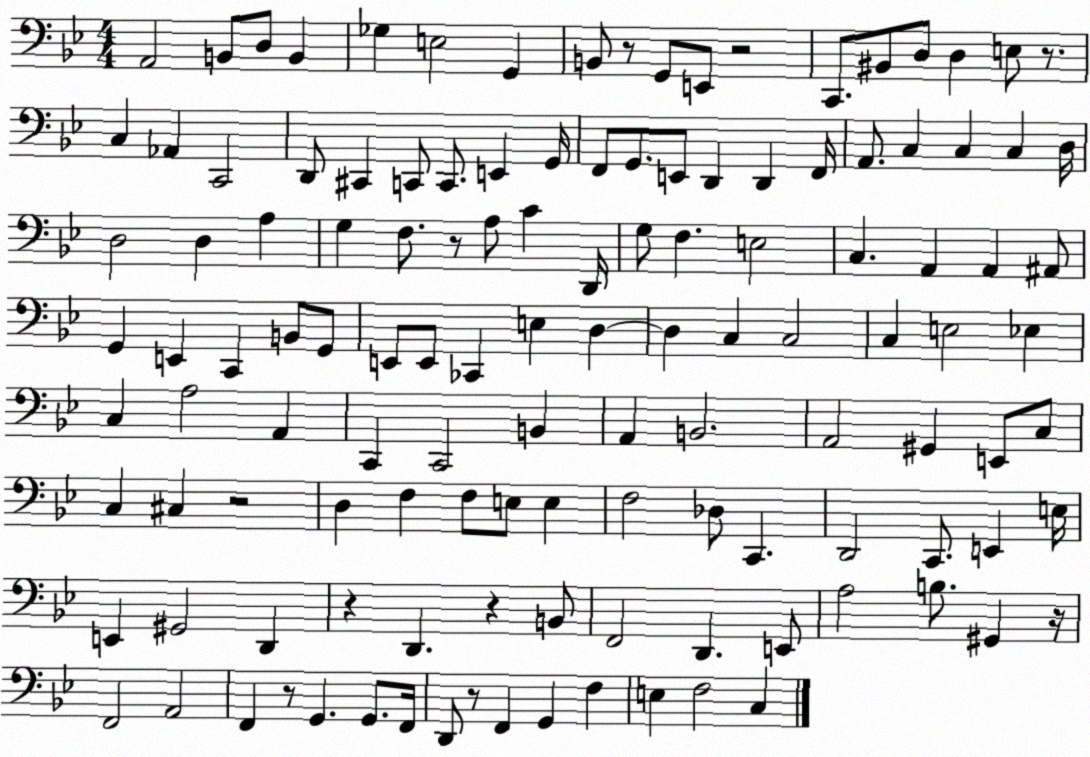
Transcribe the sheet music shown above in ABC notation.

X:1
T:
M:4/4
L:1/8
K:Bb clef=bass
A,,4 =B,, D, =B,,2 | _G,2 =E,4 =G,,2 | =B,, z G,, =E,, z4 | C,,3/2 ^B,, D, D,2 =E, z3/2 |
C,2 _A,,2 C,,4 | D,, ^C,,2 =C,, =C,,3/2 =E,,2 G,,/2 | F,, G,,3/2 =E,, D,,2 D,,2 F,,/2 | A,,3/2 C,2 C,2 C,2 D,/2 |
D,4 D,2 A,2 | G,2 F,3/2 z A, C2 D,,/2 | G, F,3 =E,4 | C,3 A,,2 A,,2 ^A,, |
G,,2 =E,,2 C,,2 =B,, G,, | =E,, =E,, _C,,2 =E,2 D,2- | D,2 C,2 C,4 | C,2 =E,4 _E,2 |
C,2 A,4 A,,2 | C,,2 C,,4 =B,,2 | A,,2 =B,,6 | A,,4 ^G,,2 =E,, C, |
C,2 ^C,2 z4 | D,2 F,2 F, =E, =E,2 | F,4 _D, C,,3 | D,,4 C,,3/2 =E,,2 =E,/2 |
=E,,2 ^G,,4 D,,2 | z2 D,,3 z2 =B,, | F,,4 D,,3 =E,, | A,4 =B,3/2 ^G,,2 z/2 |
F,,4 A,,4 | F,,2 z G,,3 G,,3/2 F,,/2 | D,, z F,,2 G,,2 F,2 | =E,2 F,4 C,2 |]